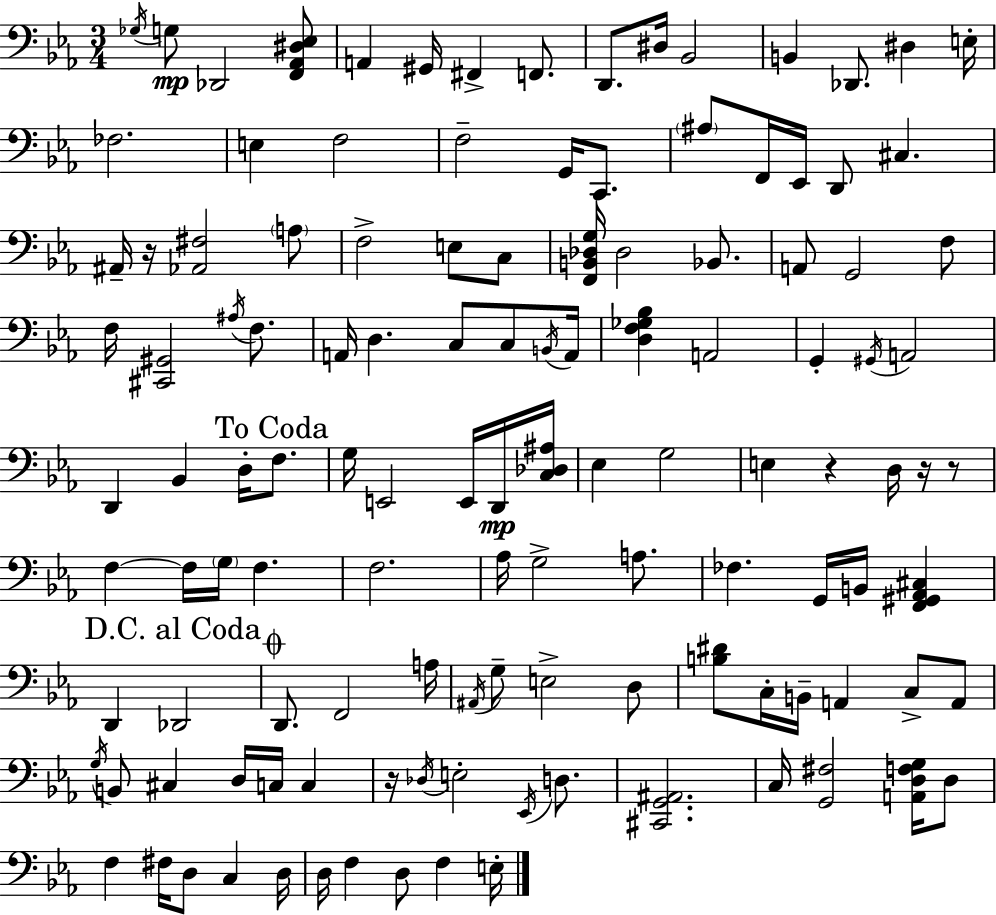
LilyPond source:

{
  \clef bass
  \numericTimeSignature
  \time 3/4
  \key ees \major
  \acciaccatura { ges16 }\mp g8 des,2 <f, aes, dis ees>8 | a,4 gis,16 fis,4-> f,8. | d,8. dis16 bes,2 | b,4 des,8. dis4 e16-. | \break fes2. | e4 f2 | f2-- g,16 c,8. | \parenthesize ais8 f,16 ees,16 d,8 cis4. | \break ais,16-- r16 <aes, fis>2 \parenthesize a8 | f2-> e8 c8 | <f, b, des g>16 des2 bes,8. | a,8 g,2 f8 | \break f16 <cis, gis,>2 \acciaccatura { ais16 } f8. | a,16 d4. c8 c8 \acciaccatura { b,16 } a,16 | <d f ges bes>4 a,2 | g,4-. \acciaccatura { gis,16 } a,2 | \break d,4 bes,4 d16-. f8. | \once \override Score.RehearsalMark.break-visibility = #begin-of-line-invisible \once \override Score.RehearsalMark.self-alignment-X = #RIGHT \mark "To Coda" g16 e,2 e,16 d,16\mp <c des ais>16 | ees4 g2 | e4 r4 d16 r16 r8 | \break f4~ f16 \parenthesize g16 f4. | f2. | aes16 g2-> a8. | fes4. g,16 b,16 <f, gis, aes, cis>4 | \break d,4 des,2 | \once \override Score.RehearsalMark.break-visibility = #begin-of-line-invisible \once \override Score.RehearsalMark.self-alignment-X = #RIGHT \mark "D.C. al Coda" <>^\markup { \musicglyph "scripts.coda" } d,8. f,2 a16 | \acciaccatura { ais,16 } g8-- e2-> d8 | <b dis'>8 c16-. b,16-- a,4 c8-> a,8 | \break \acciaccatura { g16 } b,8 cis4 d16 c16 c4 | r16 \acciaccatura { des16 } e2-. \acciaccatura { ees,16 } d8. | <cis, g, ais,>2. | c16 <g, fis>2 <a, d f g>16 d8 | \break f4 fis16 d8 c4 d16 | d16 f4 d8 f4 e16-. | \bar "|."
}